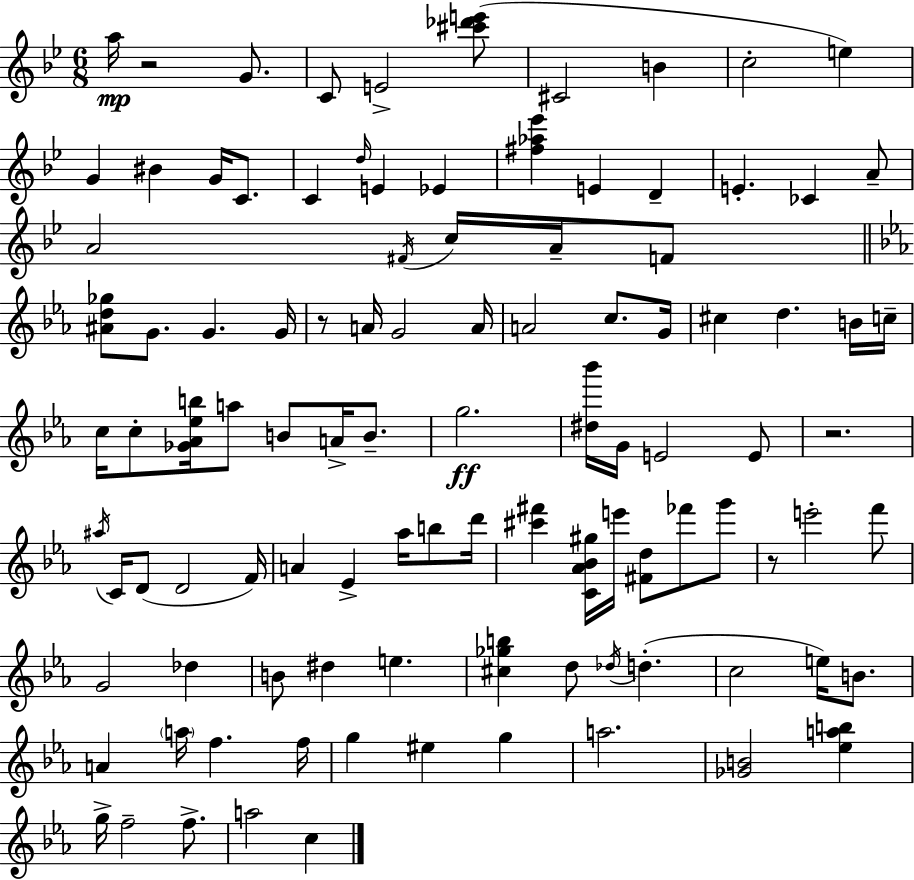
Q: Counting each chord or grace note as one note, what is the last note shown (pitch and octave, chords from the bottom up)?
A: C5